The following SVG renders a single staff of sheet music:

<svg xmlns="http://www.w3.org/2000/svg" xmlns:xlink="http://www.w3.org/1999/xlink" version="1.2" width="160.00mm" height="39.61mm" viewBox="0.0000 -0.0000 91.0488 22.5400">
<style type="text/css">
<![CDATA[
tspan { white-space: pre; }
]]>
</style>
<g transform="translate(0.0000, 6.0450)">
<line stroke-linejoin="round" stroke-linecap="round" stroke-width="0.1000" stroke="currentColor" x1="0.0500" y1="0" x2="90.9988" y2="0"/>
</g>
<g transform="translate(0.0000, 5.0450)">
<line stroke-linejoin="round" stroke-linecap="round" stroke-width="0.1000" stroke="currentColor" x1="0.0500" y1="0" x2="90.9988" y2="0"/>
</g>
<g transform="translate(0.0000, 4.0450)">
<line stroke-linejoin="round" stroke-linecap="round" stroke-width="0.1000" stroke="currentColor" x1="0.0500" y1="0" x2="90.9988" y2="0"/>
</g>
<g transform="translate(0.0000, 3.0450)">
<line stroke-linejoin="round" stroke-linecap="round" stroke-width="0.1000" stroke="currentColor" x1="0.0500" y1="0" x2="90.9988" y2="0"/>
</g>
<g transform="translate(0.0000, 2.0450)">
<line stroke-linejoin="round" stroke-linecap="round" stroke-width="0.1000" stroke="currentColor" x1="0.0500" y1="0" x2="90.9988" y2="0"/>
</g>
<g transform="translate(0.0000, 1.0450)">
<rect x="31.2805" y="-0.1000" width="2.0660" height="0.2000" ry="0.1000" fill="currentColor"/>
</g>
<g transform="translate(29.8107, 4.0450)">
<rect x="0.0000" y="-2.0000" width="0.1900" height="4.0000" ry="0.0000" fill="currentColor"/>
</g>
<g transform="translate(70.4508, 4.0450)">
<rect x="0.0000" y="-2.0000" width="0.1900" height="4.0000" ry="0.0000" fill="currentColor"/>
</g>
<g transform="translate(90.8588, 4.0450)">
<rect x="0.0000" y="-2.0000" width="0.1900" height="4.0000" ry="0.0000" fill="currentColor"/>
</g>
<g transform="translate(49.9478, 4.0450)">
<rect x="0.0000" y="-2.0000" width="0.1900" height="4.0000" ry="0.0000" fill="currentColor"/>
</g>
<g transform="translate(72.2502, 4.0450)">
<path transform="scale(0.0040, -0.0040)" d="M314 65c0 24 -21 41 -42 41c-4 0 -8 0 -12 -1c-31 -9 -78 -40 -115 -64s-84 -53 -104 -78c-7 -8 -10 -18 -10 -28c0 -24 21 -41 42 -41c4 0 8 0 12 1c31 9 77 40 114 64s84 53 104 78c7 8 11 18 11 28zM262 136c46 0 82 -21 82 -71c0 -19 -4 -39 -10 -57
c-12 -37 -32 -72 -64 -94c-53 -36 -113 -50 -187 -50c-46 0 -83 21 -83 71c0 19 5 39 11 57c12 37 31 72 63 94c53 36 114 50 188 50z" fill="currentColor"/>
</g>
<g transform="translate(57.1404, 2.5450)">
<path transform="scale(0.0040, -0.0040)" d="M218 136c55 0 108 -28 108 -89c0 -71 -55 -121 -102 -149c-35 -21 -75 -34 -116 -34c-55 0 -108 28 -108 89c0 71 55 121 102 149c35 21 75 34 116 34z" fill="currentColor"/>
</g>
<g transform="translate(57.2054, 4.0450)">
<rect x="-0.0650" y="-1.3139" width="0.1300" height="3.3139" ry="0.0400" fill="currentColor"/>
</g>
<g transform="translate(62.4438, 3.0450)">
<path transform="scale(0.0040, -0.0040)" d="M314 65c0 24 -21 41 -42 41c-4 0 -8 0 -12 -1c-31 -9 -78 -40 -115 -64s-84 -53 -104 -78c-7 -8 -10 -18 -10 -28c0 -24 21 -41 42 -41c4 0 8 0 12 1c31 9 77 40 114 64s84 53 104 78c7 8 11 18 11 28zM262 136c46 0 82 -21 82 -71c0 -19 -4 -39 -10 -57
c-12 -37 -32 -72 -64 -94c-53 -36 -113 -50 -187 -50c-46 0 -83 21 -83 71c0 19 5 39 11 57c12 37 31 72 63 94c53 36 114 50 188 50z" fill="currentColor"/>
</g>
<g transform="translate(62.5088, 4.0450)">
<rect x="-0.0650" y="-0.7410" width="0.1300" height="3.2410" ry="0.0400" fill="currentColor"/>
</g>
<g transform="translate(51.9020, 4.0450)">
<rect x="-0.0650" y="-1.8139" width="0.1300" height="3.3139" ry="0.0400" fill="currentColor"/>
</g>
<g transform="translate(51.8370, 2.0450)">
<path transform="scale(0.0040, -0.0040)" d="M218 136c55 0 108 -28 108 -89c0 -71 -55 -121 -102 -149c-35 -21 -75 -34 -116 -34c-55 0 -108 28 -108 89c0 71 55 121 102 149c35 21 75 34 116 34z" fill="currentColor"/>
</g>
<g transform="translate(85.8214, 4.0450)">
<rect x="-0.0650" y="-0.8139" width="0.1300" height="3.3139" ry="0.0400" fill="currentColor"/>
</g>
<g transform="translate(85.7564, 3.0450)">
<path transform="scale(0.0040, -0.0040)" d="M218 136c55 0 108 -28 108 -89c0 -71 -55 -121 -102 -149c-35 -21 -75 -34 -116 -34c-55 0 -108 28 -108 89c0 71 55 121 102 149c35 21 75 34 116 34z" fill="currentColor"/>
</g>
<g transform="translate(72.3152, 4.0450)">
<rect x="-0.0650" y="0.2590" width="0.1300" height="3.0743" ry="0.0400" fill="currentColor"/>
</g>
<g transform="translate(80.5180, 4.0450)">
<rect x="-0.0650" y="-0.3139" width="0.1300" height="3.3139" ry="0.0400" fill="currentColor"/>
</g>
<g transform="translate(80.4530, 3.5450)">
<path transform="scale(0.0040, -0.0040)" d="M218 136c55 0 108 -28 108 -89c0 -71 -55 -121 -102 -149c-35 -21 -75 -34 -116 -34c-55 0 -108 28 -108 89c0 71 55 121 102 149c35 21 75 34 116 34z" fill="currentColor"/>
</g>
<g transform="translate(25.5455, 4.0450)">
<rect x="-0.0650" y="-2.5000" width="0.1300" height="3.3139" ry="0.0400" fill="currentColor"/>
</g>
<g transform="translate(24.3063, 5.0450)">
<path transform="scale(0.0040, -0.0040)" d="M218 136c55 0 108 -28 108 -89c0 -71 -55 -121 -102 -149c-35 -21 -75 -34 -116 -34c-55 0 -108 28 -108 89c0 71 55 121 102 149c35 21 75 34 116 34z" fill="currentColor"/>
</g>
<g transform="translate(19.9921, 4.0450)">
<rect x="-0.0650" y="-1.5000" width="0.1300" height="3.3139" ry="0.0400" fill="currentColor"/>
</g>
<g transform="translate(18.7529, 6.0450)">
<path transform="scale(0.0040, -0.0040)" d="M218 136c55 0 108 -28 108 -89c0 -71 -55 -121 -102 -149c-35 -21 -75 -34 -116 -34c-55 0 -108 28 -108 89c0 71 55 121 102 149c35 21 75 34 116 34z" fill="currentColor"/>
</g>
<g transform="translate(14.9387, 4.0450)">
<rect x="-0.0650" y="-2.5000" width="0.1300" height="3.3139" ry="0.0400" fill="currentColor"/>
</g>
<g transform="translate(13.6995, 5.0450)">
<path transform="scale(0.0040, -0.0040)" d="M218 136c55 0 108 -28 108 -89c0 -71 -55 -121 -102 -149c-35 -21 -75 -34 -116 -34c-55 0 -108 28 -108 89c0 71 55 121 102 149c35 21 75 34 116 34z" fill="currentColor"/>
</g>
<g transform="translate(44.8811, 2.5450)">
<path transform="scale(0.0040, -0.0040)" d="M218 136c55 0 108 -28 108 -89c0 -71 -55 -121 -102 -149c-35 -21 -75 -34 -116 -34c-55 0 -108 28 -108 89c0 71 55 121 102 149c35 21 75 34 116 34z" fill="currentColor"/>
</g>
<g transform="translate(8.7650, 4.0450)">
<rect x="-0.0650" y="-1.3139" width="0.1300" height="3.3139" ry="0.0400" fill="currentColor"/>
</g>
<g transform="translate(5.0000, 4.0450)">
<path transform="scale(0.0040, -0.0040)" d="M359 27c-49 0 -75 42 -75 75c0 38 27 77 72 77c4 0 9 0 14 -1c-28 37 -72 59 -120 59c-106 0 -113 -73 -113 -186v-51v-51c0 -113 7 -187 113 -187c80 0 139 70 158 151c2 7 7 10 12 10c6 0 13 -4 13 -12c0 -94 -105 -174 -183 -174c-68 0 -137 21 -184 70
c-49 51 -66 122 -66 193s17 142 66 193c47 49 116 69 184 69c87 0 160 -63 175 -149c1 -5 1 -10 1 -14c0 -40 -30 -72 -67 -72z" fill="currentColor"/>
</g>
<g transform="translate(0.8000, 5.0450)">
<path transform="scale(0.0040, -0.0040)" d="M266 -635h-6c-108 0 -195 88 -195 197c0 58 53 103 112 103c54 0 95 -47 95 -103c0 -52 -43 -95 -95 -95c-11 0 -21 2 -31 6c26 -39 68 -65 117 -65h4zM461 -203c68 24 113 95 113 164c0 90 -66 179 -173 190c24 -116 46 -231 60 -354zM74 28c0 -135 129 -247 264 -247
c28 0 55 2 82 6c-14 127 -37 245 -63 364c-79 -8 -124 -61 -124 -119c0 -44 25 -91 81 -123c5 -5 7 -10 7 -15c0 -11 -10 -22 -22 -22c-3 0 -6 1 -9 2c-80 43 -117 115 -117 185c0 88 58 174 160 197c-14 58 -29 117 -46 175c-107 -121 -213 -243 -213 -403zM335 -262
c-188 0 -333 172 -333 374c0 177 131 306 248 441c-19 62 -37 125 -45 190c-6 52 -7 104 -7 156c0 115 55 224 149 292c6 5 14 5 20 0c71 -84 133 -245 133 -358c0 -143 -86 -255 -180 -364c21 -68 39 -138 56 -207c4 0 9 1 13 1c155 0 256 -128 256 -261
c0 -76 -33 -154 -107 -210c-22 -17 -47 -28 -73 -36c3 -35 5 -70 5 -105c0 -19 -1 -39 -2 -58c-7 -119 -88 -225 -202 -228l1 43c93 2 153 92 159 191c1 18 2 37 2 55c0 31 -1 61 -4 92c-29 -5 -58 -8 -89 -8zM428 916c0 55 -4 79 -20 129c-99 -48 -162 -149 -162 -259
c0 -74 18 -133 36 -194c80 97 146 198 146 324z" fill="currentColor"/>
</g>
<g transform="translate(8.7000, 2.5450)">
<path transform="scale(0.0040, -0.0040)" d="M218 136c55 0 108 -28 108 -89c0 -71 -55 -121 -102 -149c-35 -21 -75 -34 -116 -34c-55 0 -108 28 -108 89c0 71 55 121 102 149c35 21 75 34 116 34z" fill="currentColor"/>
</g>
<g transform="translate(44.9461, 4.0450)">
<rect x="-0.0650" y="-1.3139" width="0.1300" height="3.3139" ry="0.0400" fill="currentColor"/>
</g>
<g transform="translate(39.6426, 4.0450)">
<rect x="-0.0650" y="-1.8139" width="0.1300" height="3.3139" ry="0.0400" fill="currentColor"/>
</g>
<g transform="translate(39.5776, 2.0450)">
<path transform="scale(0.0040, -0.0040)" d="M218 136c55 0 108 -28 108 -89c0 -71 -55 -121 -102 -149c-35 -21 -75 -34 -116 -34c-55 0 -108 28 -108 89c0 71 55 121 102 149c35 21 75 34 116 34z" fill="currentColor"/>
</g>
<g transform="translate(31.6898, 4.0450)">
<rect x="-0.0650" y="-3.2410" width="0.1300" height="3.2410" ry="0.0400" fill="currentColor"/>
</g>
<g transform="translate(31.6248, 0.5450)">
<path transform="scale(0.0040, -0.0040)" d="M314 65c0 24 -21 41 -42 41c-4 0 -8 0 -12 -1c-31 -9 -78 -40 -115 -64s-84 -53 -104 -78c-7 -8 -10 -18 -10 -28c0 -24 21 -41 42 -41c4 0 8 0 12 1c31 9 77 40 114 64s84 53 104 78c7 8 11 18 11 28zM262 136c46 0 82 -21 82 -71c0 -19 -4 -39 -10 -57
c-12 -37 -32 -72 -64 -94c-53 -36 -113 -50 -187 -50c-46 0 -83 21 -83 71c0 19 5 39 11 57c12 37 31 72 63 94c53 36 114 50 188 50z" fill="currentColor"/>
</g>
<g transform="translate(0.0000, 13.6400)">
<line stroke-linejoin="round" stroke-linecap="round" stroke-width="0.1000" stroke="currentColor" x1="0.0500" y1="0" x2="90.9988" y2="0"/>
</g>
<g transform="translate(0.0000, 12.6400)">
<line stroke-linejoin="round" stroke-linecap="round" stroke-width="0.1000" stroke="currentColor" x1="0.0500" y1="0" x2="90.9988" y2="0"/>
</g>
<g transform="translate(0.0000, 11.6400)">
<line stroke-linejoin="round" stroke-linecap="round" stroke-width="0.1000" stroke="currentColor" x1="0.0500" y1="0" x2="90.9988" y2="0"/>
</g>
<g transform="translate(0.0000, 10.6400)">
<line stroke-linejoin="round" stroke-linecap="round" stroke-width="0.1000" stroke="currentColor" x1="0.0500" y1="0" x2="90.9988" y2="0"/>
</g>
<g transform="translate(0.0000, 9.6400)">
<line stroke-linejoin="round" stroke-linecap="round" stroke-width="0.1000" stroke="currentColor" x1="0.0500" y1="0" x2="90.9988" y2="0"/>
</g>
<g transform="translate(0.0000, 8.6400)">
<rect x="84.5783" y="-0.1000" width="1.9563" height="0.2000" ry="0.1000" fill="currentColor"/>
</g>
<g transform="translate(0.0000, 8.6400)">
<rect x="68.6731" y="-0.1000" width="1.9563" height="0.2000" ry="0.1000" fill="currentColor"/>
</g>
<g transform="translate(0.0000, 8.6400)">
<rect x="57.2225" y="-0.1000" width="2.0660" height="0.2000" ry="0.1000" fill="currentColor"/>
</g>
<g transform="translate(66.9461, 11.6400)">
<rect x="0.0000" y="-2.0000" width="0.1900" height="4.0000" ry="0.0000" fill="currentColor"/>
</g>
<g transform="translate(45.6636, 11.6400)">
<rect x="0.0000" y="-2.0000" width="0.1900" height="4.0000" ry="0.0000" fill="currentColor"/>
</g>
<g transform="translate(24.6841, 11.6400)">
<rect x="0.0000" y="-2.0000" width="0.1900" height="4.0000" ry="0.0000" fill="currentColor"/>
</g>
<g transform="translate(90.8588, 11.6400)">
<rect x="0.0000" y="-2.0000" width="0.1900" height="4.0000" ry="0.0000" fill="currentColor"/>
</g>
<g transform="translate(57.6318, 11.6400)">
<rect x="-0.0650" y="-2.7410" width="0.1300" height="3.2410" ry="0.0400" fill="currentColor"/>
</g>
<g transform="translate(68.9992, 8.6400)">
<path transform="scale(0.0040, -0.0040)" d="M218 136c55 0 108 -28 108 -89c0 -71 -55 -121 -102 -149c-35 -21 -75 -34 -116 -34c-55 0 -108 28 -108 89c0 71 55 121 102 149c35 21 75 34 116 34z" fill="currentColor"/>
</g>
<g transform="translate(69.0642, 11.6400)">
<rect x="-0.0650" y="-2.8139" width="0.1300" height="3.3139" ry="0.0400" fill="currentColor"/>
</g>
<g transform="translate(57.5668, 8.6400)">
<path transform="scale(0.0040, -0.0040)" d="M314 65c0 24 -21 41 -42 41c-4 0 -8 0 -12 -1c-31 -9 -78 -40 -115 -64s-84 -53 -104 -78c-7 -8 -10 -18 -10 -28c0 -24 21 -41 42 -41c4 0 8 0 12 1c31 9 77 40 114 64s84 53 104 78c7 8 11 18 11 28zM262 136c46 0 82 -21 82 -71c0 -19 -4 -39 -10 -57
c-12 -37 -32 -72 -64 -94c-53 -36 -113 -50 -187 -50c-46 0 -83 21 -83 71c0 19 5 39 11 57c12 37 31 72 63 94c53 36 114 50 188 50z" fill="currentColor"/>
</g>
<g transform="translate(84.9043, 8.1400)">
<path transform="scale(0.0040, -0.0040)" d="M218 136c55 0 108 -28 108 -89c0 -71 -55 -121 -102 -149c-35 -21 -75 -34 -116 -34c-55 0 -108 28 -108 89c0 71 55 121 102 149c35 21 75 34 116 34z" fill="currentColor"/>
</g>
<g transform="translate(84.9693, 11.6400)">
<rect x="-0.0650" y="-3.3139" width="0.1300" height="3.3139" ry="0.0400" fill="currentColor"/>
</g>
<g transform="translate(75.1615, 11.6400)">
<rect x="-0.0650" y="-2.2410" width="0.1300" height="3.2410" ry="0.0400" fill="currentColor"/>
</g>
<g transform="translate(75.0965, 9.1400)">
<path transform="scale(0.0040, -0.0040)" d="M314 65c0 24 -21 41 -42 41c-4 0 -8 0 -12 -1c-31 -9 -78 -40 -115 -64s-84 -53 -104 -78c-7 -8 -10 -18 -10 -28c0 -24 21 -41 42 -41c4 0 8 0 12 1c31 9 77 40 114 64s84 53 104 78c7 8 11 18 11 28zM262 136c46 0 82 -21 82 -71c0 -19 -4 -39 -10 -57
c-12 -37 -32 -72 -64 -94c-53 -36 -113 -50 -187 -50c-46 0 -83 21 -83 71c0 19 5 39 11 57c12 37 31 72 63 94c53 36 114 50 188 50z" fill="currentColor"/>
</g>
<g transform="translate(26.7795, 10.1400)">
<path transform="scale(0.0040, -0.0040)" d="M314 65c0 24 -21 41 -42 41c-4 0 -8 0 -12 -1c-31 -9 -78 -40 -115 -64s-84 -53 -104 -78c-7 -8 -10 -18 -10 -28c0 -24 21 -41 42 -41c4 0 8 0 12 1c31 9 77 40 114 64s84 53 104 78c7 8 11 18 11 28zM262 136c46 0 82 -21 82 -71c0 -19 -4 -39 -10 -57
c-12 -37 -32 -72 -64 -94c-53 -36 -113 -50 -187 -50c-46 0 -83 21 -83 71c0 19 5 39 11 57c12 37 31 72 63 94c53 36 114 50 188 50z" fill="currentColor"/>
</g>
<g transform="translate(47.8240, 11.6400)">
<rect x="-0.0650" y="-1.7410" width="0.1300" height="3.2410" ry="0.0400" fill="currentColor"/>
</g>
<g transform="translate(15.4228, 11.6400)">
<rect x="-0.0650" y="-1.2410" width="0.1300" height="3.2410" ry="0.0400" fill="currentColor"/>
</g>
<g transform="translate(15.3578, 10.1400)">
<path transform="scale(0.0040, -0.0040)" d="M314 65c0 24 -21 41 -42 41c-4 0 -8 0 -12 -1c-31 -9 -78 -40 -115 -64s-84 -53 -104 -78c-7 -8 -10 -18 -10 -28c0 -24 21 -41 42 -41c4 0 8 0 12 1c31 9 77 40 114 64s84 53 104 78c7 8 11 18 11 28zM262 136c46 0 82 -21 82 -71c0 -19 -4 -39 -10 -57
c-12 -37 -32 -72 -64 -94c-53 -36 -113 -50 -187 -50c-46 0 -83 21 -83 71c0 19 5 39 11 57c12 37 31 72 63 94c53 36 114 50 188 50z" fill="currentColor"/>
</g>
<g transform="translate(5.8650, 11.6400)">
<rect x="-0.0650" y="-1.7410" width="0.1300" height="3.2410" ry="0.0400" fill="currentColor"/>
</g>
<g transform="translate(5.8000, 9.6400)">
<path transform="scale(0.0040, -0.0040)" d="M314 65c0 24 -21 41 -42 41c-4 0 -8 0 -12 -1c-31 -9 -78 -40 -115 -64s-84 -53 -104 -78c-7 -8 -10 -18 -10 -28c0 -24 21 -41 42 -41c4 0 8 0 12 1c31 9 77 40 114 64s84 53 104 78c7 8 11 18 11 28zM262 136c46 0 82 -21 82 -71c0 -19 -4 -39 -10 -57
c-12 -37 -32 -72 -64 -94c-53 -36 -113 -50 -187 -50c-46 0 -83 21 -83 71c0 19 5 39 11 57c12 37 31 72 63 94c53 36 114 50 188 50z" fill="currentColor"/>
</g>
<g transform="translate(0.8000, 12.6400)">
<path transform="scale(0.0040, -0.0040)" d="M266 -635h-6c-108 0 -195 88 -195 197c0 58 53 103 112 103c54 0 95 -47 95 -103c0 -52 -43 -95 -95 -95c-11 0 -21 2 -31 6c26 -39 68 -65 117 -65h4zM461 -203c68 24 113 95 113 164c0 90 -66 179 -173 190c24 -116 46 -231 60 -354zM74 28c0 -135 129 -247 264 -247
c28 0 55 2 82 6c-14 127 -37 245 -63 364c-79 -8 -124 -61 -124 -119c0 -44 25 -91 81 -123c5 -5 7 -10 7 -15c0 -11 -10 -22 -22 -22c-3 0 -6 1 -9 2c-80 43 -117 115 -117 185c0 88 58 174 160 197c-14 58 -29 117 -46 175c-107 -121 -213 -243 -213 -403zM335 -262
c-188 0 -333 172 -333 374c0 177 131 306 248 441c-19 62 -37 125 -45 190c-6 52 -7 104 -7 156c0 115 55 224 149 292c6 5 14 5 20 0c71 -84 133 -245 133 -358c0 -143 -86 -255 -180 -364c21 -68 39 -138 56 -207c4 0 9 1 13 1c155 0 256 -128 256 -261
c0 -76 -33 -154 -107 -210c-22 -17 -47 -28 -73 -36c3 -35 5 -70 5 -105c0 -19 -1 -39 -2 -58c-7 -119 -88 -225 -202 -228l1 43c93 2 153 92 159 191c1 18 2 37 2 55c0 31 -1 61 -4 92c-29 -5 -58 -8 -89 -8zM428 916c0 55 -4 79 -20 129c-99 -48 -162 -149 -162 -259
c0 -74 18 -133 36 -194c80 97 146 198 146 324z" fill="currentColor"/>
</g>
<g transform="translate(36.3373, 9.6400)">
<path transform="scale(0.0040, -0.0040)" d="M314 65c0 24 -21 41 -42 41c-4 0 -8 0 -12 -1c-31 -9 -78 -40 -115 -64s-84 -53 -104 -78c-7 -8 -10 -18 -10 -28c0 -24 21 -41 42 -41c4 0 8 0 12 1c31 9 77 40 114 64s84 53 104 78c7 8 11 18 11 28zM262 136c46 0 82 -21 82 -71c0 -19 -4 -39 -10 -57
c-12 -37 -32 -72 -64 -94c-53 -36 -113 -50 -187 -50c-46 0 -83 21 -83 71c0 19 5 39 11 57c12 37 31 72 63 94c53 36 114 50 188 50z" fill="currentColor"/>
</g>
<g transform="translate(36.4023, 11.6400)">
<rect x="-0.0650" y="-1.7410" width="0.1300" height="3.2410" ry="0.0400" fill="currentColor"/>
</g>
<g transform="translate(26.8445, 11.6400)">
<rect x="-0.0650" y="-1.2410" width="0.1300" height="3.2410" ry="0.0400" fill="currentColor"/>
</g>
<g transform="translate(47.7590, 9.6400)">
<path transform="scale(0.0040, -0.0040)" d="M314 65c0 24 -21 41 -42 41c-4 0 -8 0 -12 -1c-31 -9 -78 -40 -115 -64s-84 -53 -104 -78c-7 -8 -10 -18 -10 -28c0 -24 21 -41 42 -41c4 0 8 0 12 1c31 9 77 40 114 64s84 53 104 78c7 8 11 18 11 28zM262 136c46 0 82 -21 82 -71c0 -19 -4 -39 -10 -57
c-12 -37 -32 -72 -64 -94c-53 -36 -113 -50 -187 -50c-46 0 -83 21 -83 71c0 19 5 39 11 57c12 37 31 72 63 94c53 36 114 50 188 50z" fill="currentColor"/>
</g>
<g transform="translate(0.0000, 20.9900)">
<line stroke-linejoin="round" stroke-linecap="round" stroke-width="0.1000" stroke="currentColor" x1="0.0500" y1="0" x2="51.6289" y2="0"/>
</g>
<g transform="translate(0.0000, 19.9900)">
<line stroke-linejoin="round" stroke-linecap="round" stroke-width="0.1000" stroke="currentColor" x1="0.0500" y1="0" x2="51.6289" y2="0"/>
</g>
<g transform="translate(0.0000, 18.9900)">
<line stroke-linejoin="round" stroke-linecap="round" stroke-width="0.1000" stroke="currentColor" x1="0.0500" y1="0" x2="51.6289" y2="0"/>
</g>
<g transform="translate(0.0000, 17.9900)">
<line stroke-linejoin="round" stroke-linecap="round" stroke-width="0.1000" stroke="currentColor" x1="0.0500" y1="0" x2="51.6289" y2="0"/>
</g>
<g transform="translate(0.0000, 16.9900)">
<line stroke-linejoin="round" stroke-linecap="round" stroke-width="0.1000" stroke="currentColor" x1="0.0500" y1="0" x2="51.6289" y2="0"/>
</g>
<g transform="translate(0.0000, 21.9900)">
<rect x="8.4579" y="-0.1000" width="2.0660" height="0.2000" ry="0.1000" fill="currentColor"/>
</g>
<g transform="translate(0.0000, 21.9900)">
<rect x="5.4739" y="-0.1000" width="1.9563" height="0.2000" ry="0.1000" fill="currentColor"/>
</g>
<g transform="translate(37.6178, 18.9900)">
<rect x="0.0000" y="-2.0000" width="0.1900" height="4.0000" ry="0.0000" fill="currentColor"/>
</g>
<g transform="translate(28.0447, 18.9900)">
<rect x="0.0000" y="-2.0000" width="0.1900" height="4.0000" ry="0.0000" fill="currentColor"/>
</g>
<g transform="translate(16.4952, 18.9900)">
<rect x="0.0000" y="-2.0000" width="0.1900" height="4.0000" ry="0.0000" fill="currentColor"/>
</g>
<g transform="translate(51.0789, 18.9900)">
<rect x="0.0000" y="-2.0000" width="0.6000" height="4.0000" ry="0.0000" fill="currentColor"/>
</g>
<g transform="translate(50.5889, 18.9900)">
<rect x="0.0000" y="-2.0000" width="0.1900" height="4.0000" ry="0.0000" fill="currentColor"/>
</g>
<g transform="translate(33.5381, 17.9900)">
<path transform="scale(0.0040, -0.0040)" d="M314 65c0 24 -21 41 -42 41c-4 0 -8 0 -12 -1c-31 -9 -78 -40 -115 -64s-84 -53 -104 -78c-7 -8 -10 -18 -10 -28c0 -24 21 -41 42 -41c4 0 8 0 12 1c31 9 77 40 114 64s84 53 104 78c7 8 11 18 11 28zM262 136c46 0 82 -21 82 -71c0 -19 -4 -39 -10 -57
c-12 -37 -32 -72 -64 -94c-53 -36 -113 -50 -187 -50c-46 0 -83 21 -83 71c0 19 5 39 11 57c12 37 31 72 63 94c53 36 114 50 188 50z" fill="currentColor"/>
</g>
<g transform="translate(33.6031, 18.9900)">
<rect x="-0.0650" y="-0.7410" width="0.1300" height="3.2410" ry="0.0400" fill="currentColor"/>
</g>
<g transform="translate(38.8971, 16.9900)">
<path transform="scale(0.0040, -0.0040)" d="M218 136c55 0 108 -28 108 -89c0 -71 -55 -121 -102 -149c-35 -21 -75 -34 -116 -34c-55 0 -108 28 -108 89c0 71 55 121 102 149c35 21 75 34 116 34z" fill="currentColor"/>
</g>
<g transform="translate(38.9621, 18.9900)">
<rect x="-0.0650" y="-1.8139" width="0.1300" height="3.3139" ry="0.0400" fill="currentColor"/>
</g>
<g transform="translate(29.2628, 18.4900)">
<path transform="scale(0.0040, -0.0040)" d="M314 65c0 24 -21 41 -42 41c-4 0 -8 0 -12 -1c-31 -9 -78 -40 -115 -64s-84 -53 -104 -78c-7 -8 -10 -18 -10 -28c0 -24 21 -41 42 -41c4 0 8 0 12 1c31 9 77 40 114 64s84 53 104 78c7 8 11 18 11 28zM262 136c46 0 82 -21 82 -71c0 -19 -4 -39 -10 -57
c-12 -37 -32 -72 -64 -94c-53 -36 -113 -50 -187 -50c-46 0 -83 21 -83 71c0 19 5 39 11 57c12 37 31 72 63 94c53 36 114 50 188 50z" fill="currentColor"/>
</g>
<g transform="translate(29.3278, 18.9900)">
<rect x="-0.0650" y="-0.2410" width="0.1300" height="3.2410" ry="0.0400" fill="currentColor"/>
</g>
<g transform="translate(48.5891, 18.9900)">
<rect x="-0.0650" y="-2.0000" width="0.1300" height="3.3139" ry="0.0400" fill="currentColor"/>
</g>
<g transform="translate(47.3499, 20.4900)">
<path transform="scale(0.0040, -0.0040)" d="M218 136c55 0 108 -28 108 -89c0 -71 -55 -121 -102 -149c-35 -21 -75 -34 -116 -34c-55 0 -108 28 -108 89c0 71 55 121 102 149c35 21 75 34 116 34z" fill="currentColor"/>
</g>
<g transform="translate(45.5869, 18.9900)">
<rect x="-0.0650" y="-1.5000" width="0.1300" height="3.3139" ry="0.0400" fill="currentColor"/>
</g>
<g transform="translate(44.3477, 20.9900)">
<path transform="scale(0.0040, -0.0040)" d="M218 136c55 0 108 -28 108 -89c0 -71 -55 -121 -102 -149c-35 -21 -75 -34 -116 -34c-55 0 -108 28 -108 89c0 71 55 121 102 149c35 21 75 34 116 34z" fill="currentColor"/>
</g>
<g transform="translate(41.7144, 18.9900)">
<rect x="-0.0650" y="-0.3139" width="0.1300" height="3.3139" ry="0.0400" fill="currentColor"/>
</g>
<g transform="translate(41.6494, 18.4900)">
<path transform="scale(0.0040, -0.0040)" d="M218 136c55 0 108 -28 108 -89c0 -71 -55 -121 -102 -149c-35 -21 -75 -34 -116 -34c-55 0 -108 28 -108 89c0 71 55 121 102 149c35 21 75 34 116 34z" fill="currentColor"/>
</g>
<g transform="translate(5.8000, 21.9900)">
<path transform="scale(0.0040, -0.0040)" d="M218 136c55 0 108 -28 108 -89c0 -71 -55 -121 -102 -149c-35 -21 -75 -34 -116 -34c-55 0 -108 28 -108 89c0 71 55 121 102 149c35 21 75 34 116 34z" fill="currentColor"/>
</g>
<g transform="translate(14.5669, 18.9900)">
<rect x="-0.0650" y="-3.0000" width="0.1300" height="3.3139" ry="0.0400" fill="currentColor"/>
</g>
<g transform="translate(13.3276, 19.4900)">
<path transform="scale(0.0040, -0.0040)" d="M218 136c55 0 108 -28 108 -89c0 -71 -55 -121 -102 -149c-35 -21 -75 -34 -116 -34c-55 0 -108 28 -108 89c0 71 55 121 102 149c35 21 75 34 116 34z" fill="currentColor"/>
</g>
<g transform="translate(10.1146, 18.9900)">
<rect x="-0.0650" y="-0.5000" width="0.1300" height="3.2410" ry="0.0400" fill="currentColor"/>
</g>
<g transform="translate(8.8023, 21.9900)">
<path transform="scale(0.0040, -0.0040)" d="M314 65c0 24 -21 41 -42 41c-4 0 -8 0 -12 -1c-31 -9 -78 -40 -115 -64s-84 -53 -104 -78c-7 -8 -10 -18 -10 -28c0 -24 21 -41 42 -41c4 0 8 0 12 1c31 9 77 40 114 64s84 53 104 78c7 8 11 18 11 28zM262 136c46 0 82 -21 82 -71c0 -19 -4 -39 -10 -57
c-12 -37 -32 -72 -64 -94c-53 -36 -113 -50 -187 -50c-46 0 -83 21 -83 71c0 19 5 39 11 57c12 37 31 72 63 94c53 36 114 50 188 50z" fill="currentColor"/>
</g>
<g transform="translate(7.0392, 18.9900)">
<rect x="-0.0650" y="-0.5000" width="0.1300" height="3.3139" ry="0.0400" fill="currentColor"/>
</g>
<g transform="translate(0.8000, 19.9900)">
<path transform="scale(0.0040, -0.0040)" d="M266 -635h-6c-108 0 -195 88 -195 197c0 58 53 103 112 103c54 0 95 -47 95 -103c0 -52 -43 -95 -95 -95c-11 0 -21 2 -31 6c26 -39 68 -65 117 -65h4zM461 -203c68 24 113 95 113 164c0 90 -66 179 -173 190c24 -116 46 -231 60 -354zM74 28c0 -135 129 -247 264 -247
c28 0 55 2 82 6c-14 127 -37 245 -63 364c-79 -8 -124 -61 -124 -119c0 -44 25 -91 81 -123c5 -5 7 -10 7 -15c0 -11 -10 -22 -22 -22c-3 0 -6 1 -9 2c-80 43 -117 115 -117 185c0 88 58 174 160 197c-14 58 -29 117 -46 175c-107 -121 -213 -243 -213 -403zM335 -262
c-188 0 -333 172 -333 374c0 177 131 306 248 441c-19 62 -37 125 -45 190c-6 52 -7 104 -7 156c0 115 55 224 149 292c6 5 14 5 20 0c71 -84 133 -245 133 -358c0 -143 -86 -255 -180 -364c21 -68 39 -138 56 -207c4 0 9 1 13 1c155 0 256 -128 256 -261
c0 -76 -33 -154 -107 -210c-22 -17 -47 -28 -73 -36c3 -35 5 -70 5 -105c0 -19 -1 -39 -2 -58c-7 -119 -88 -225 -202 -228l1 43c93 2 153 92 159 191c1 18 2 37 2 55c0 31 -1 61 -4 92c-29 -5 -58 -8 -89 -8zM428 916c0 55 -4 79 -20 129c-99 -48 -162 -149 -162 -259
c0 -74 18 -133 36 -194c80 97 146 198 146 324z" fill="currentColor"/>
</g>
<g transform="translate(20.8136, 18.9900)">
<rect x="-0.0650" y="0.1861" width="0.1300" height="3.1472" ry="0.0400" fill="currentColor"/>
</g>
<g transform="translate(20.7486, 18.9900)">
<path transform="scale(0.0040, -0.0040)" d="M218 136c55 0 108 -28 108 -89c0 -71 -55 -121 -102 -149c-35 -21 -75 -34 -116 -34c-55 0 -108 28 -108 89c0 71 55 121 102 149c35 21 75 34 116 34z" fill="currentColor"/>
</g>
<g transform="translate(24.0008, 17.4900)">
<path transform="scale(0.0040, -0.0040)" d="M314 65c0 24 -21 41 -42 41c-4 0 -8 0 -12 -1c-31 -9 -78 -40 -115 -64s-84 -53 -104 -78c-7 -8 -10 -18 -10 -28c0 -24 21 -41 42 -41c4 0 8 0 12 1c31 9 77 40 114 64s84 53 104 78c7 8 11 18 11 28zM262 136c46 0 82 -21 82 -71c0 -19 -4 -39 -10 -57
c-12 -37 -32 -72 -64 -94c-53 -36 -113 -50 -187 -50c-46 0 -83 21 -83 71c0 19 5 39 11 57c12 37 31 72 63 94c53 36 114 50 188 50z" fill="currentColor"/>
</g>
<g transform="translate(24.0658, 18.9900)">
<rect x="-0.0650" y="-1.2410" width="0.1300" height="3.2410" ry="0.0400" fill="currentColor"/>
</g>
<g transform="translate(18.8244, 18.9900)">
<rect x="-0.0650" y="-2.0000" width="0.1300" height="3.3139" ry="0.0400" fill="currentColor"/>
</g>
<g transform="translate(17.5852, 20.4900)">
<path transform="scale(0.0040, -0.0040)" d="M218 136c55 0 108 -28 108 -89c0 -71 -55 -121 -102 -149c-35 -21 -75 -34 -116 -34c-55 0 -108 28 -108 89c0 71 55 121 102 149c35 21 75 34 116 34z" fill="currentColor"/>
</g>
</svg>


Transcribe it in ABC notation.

X:1
T:
M:C
L:1/8
K:C
e2 G2 E2 G2 | b4 f2 e2 | f2 e2 d4 | B4 c2 d2 |
f4 e4 | e4 f4 | f4 a4 | a2 g4 b2 |
C2 C4 A2 | F2 B2 e4 | c4 d4 | f2 c2 E2 F2 |]